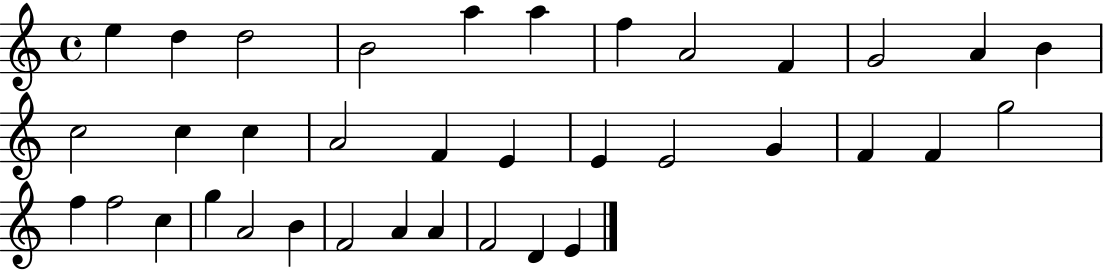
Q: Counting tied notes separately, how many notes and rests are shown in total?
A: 36